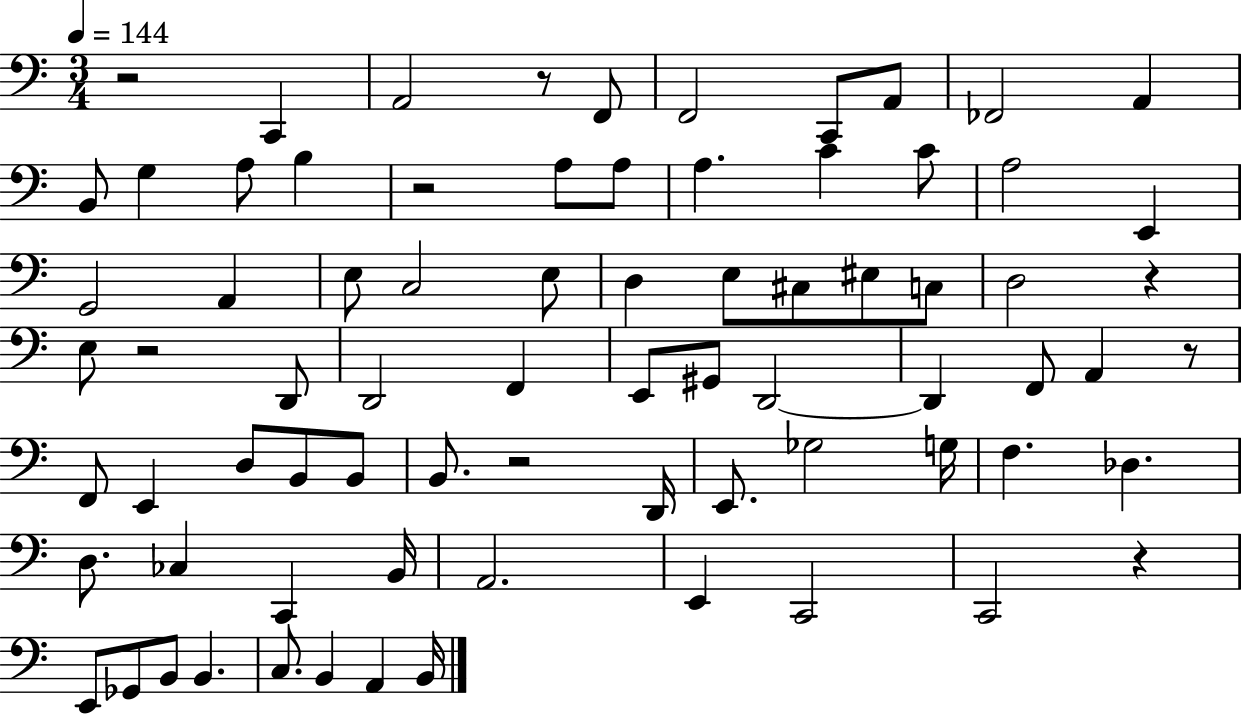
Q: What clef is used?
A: bass